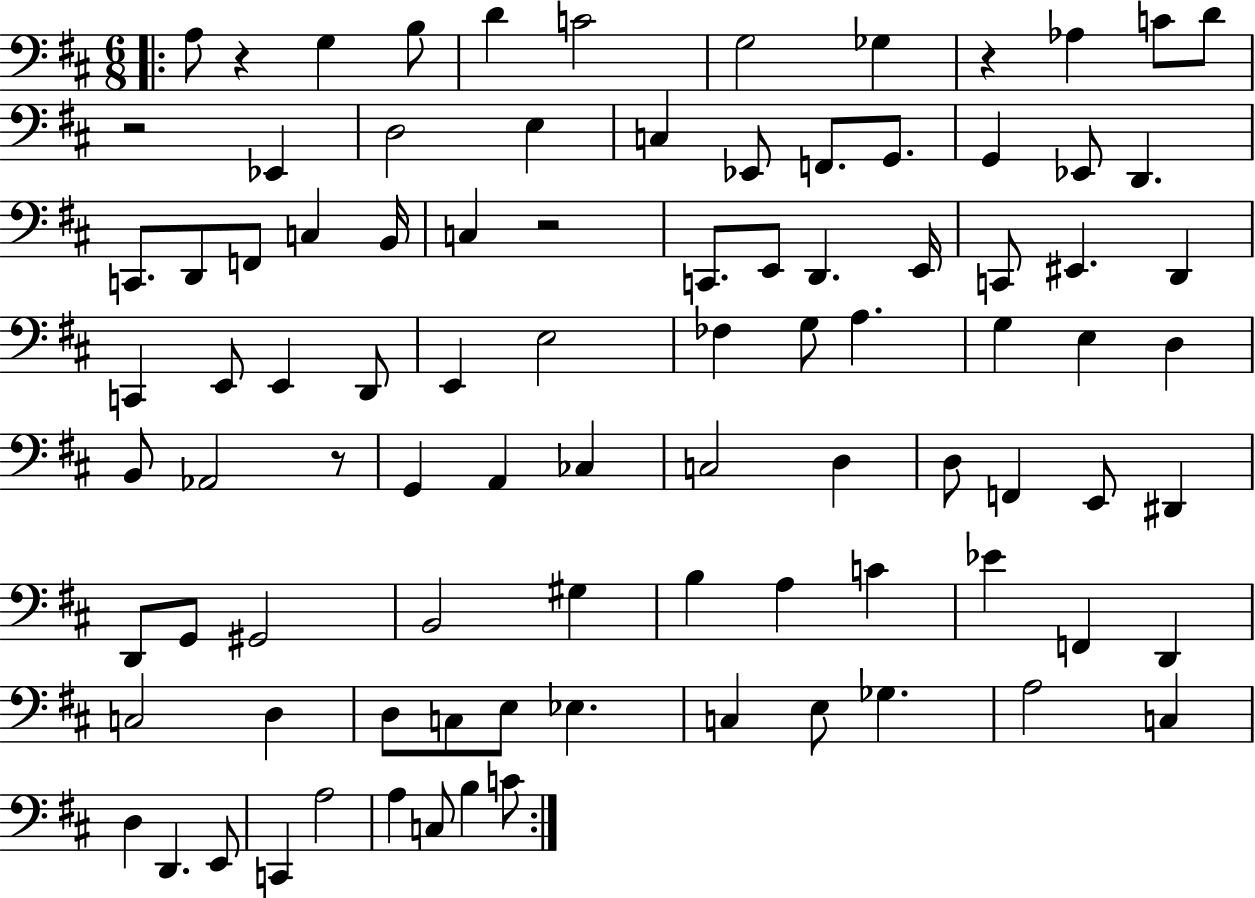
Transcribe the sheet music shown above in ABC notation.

X:1
T:
M:6/8
L:1/8
K:D clef=bass
|: A, z2 G,2 B, | D2 =C4 | G,4 _G,2 | z2 _A,2 =C D |
z4 _E,,2 | D,4 E,2 | =C,2 _E,, =F,,3/2 G,,3/2 | G,,2 _E,, D,,3 |
=C,,3/2 D,, =F,, =C,2 B,,/2 | =C,2 z4 | =C,,3/2 E,, D,,3 E,,/2 | =C,, ^E,,3 D,,2 |
=C,,2 E,, E,,2 D,, | E,,2 E,4 | _F,2 G, A,3 | G,2 E,2 D,2 |
B,, _A,,4 z | G,,2 A,,2 _C,2 | =C,4 D,2 | D, =F,,2 E,, ^D,,2 |
D,, G,, ^G,,4 | B,,4 ^G,2 | B,2 A,2 =C2 | _E2 =F,,2 D,,2 |
=C,4 D,2 | D, =C, E, _E,3 | =C,2 E, _G,3 | A,4 =C,2 |
D,2 D,,3 E,, | =C,,2 A,4 | A,2 =C, B,2 =C :|